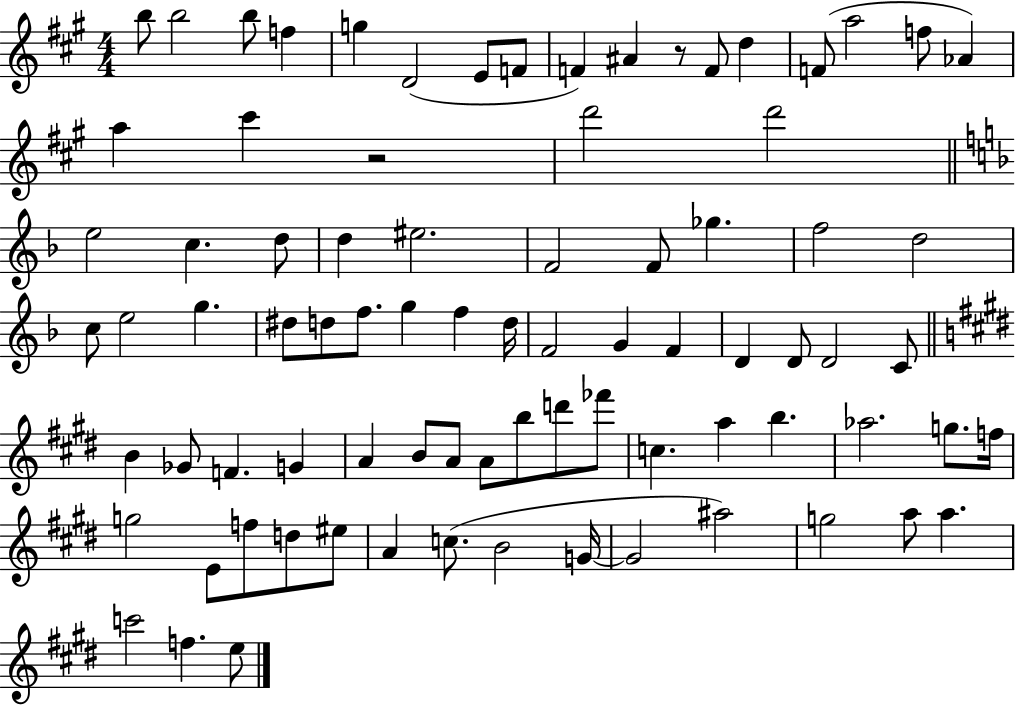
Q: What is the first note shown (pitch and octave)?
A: B5